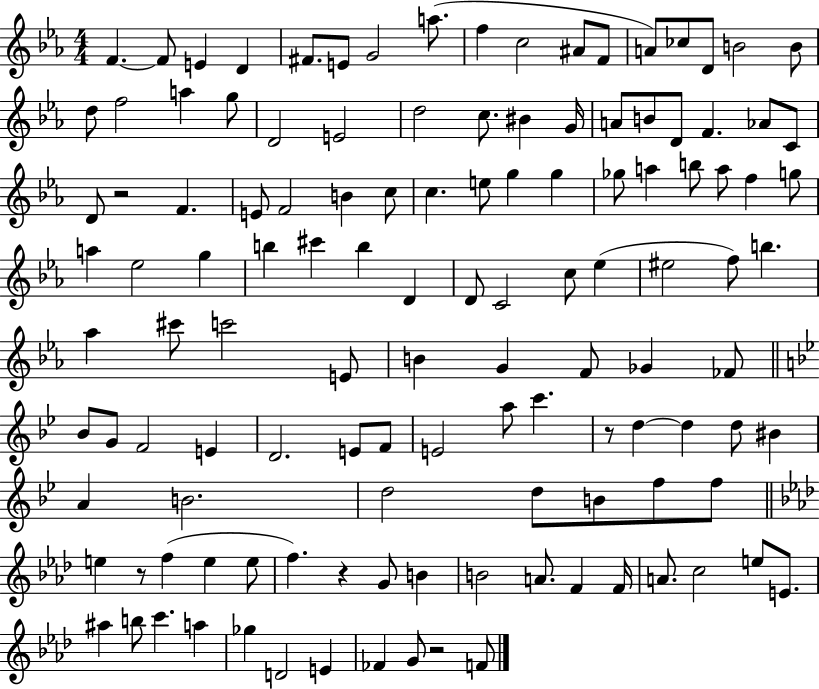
{
  \clef treble
  \numericTimeSignature
  \time 4/4
  \key ees \major
  f'4.~ f'8 e'4 d'4 | fis'8. e'8 g'2 a''8.( | f''4 c''2 ais'8 f'8 | a'8) ces''8 d'8 b'2 b'8 | \break d''8 f''2 a''4 g''8 | d'2 e'2 | d''2 c''8. bis'4 g'16 | a'8 b'8 d'8 f'4. aes'8 c'8 | \break d'8 r2 f'4. | e'8 f'2 b'4 c''8 | c''4. e''8 g''4 g''4 | ges''8 a''4 b''8 a''8 f''4 g''8 | \break a''4 ees''2 g''4 | b''4 cis'''4 b''4 d'4 | d'8 c'2 c''8 ees''4( | eis''2 f''8) b''4. | \break aes''4 cis'''8 c'''2 e'8 | b'4 g'4 f'8 ges'4 fes'8 | \bar "||" \break \key g \minor bes'8 g'8 f'2 e'4 | d'2. e'8 f'8 | e'2 a''8 c'''4. | r8 d''4~ d''4 d''8 bis'4 | \break a'4 b'2. | d''2 d''8 b'8 f''8 f''8 | \bar "||" \break \key aes \major e''4 r8 f''4( e''4 e''8 | f''4.) r4 g'8 b'4 | b'2 a'8. f'4 f'16 | a'8. c''2 e''8 e'8. | \break ais''4 b''8 c'''4. a''4 | ges''4 d'2 e'4 | fes'4 g'8 r2 f'8 | \bar "|."
}